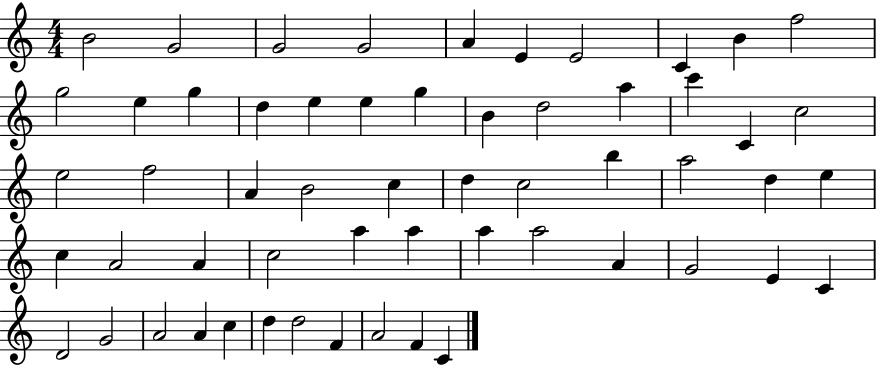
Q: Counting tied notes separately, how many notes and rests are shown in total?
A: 57